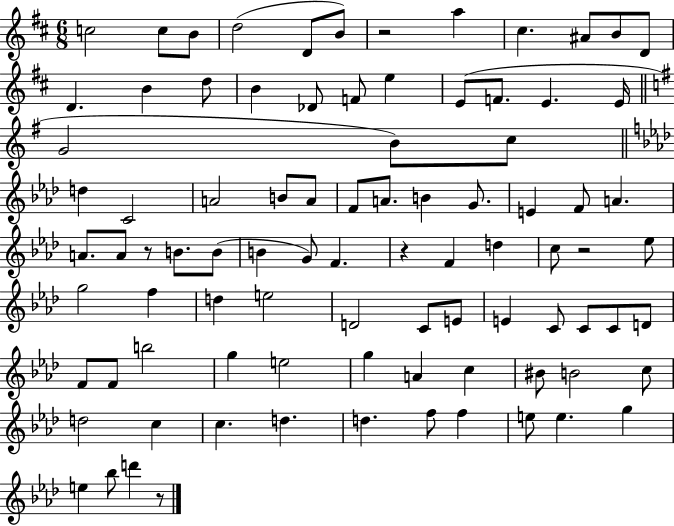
X:1
T:
M:6/8
L:1/8
K:D
=c4 =c B | (d4 D B) | z4 a2 | c3 ^A B D |
D3 B2 d | B2 _D =F e2 | (E =F3/2 E3 E/2 ||
K:G
G4 B) c ||
K:Ab
=d2 C4 | =A4 =B =A | F =A3/2 =B2 G3/2 | =E2 F =A3 |
=A3/2 =A z =B3/2 (=B | =B2 G) F3 | z2 F2 =d2 | c z4 e |
g4 f2 | =d2 =e4 | =D4 C =E | =E2 C C C =D |
F F =b4 | g2 =e4 | g2 =A2 c2 | ^B =B4 c |
=d4 c2 | c3 =d3 | =d3 f f2 | =e =e3 g2 |
=e2 b =d'2 z |]